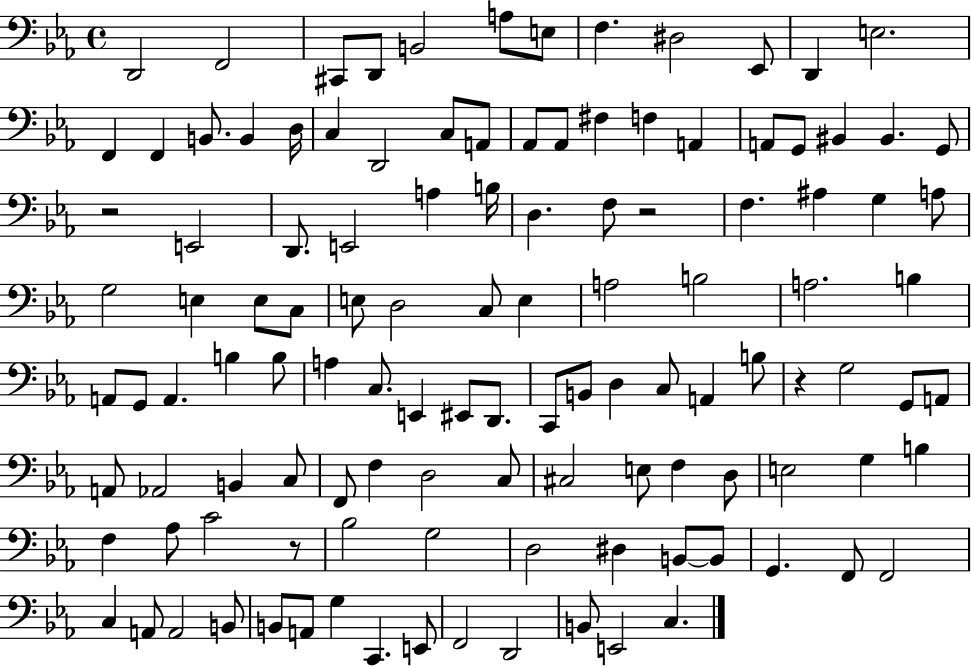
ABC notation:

X:1
T:
M:C
L:1/8
K:Eb clef=bass
D,,4 F,,4 | ^C,, D,, =B,,4 =A, =E, | F,3 ^D,4 E,, | D,,2 =E,6 |
F,,2 F,,2 =B,,3/2 =B,,2 D,/2 | C,2 D,,4 C, =A,, | A,, A,, ^F,2 =F,2 =A,,2 | =A,, G,, ^B,,2 ^B,,3 G,, |
z4 =E,,4 | D,,3/2 =E,,4 =A,2 =B,/2 | D,3 F, z4 | F,3 ^A,2 G,2 =A, |
G,4 =E,2 =E, C, | =E, D,4 C, =E,2 | =A,4 =B,4 | =A,6 =B,2 |
=A,, G,, =A,,3 =B,2 =B, | =A,2 C,3/2 =E,,2 ^E,, D,,3/2 | C,, =B,, D,2 C, =A,,2 =B, | z2 G,4 G,, =A,, |
=A,, _A,,4 =B,,2 C, | F,, F,2 D,4 C, | ^C,4 =E, F,2 D, | =E,4 G,2 =B,2 |
F,2 A, C4 z | B,4 G,4 | D,4 ^D,2 =B,,- =B,, | G,,3 F,, F,,4 |
C,2 =A,, =A,,4 =B,, | =B,, =A,, G,2 C,,3 =E,, | F,,4 D,,4 | =B,, =E,,4 C,3 |]